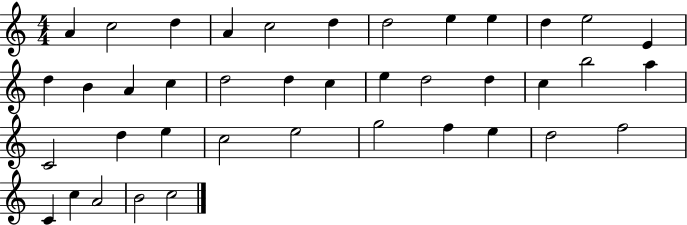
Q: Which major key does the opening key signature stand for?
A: C major